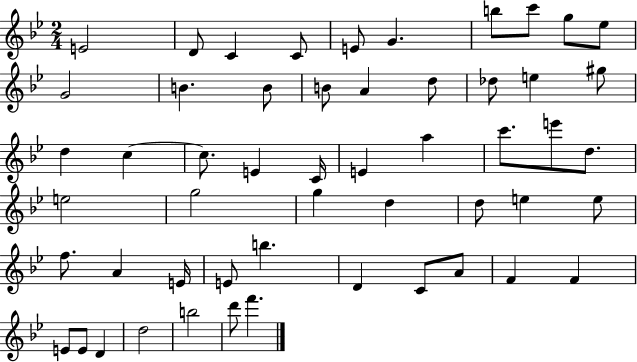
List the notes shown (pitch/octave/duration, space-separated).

E4/h D4/e C4/q C4/e E4/e G4/q. B5/e C6/e G5/e Eb5/e G4/h B4/q. B4/e B4/e A4/q D5/e Db5/e E5/q G#5/e D5/q C5/q C5/e. E4/q C4/s E4/q A5/q C6/e. E6/e D5/e. E5/h G5/h G5/q D5/q D5/e E5/q E5/e F5/e. A4/q E4/s E4/e B5/q. D4/q C4/e A4/e F4/q F4/q E4/e E4/e D4/q D5/h B5/h D6/e F6/q.